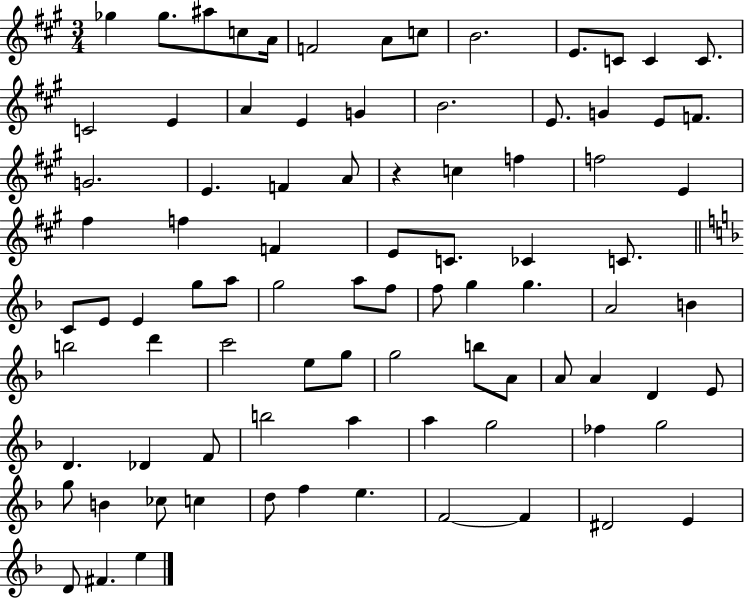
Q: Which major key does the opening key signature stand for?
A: A major